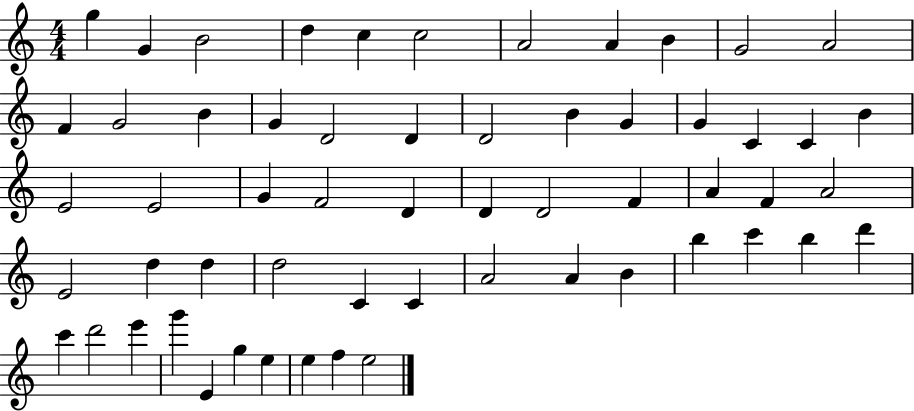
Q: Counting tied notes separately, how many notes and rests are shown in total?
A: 58